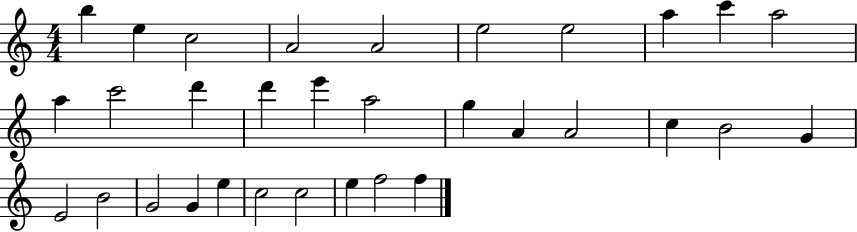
{
  \clef treble
  \numericTimeSignature
  \time 4/4
  \key c \major
  b''4 e''4 c''2 | a'2 a'2 | e''2 e''2 | a''4 c'''4 a''2 | \break a''4 c'''2 d'''4 | d'''4 e'''4 a''2 | g''4 a'4 a'2 | c''4 b'2 g'4 | \break e'2 b'2 | g'2 g'4 e''4 | c''2 c''2 | e''4 f''2 f''4 | \break \bar "|."
}